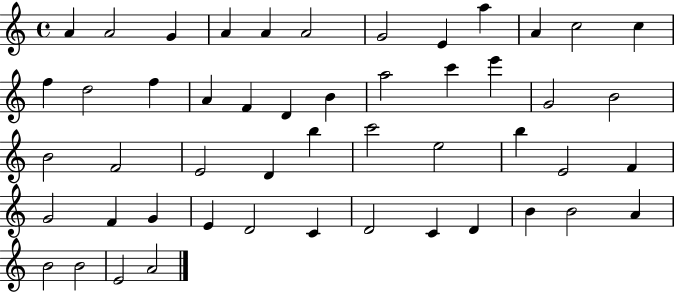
{
  \clef treble
  \time 4/4
  \defaultTimeSignature
  \key c \major
  a'4 a'2 g'4 | a'4 a'4 a'2 | g'2 e'4 a''4 | a'4 c''2 c''4 | \break f''4 d''2 f''4 | a'4 f'4 d'4 b'4 | a''2 c'''4 e'''4 | g'2 b'2 | \break b'2 f'2 | e'2 d'4 b''4 | c'''2 e''2 | b''4 e'2 f'4 | \break g'2 f'4 g'4 | e'4 d'2 c'4 | d'2 c'4 d'4 | b'4 b'2 a'4 | \break b'2 b'2 | e'2 a'2 | \bar "|."
}